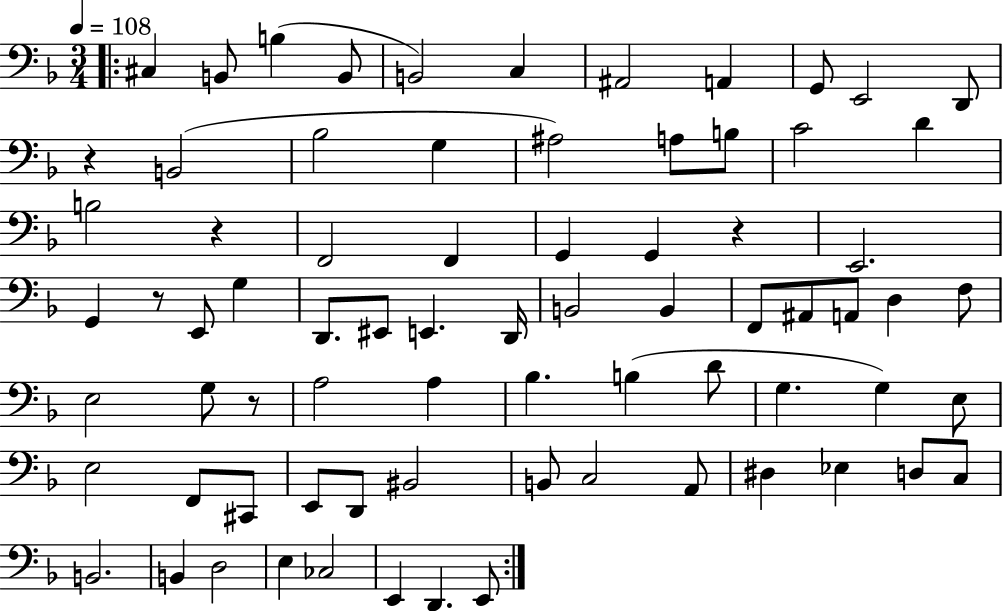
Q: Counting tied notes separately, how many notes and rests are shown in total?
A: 75